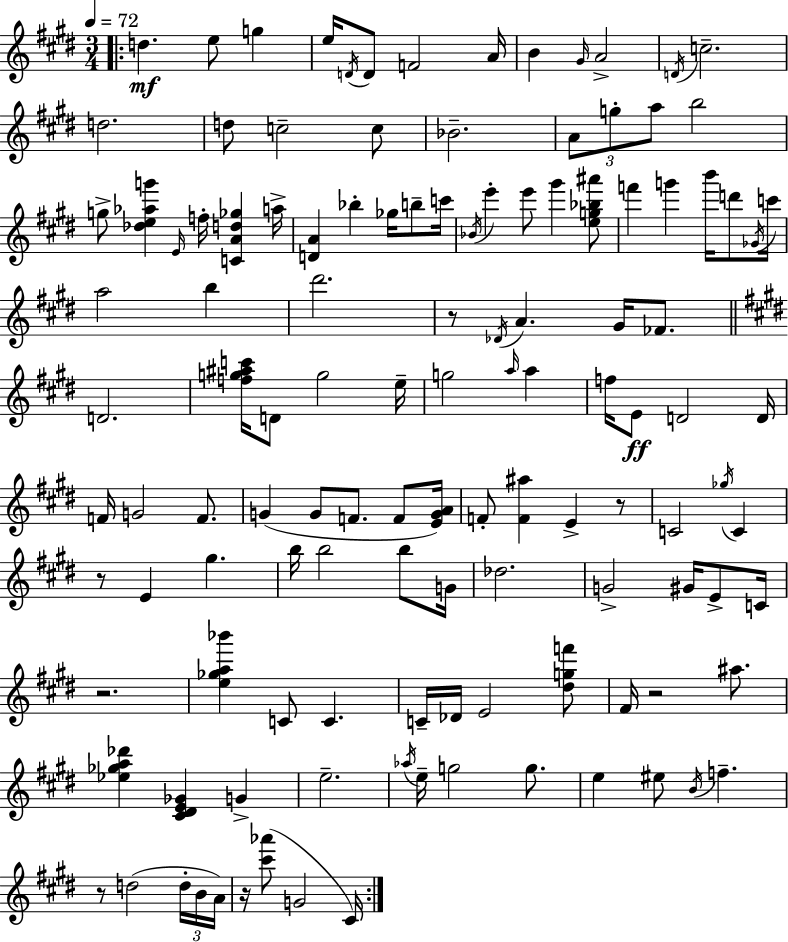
{
  \clef treble
  \numericTimeSignature
  \time 3/4
  \key e \major
  \tempo 4 = 72
  \repeat volta 2 { \bar ".|:" d''4.\mf e''8 g''4 | e''16 \acciaccatura { d'16 } d'8 f'2 a'16 | b'4 \grace { gis'16 } a'2-> | \acciaccatura { d'16 } c''2.-- | \break d''2. | d''8 c''2-- c''8 | bes'2.-- | \tuplet 3/2 { a'8 g''8-. a''8 } b''2 | \break g''8-> <des'' e'' aes'' g'''>4 \grace { e'16 } f''16-. <c' a' d'' ges''>4 a''16-> | <d' a'>4 bes''4-. ges''16 b''8-- c'''16 | \acciaccatura { bes'16 } e'''4-. e'''8 gis'''4 <e'' g'' bes'' ais'''>8 | f'''4 g'''4 b'''16 d'''8 \acciaccatura { ges'16 } c'''16 | \break a''2 b''4 | dis'''2. | r8 \acciaccatura { des'16 } a'4. gis'16 fes'8. | \bar "||" \break \key e \major d'2. | <f'' g'' ais'' c'''>16 d'8 g''2 e''16-- | g''2 \grace { a''16 } a''4 | f''16 e'8\ff d'2 d'16 | \break f'16 g'2 f'8. | g'4( g'8 f'8. f'8 <e' g' a'>16) | f'8-. <f' ais''>4 e'4-> r8 | c'2 \acciaccatura { ges''16 } c'4 | \break r8 e'4 gis''4. | b''16 b''2 b''8 g'16 | des''2. | g'2-> gis'16 e'8-> c'16 | \break r2. | <e'' ges'' a'' bes'''>4 c'8 c'4. | c'16-- des'16 e'2 <dis'' g'' f'''>8 | fis'16 r2 ais''8. | \break <ees'' ges'' a'' des'''>4 <cis' dis' e' ges'>4 g'4-> | e''2.-- | \acciaccatura { aes''16 } e''16-- g''2 g''8. | e''4 eis''8 \acciaccatura { b'16 } f''4.-- | \break r8 d''2( \tuplet 3/2 { d''16-. b'16 a'16) } | r16 <cis''' aes'''>8( g'2 cis'16) | }
}